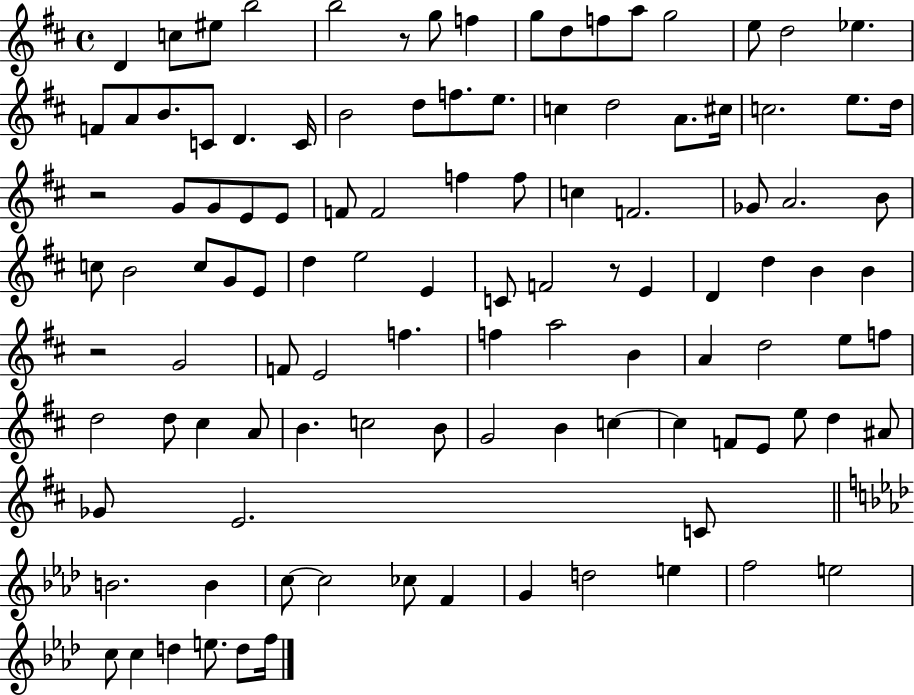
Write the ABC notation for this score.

X:1
T:
M:C
L:1/8
K:D
D2 =c ^e b4 | b4 z g =f2 | g d =f a g4 | e d4 _e3 |
=F A B3/2 =C D3 =C/2 | B4 d =f3/2 e3/2 | =c2 d4 A3/2 ^c/2 | =c6 e3/2 d/2 |
z4 G G E E | =F =F4 =f2 =f | =c2 =F6 | _G A6 B |
=c B4 =c G E | d2 e4 E2 | =C =F4 z E2 | D2 d2 B2 B2 |
z4 G4 | =F E4 =f3 | =f2 a4 B2 | A2 d4 e =f |
d4 d c2 A | B3 =c4 B | G4 B2 =c2- | =c2 =F E e d2 ^A |
_G E6 =C ||
K:Ab
=B6 =B2 | c- c4 _c F2 | G2 =d4 =e2 | f4 =e4 |
c c2 =d2 =e3/2 =d f/2 |]